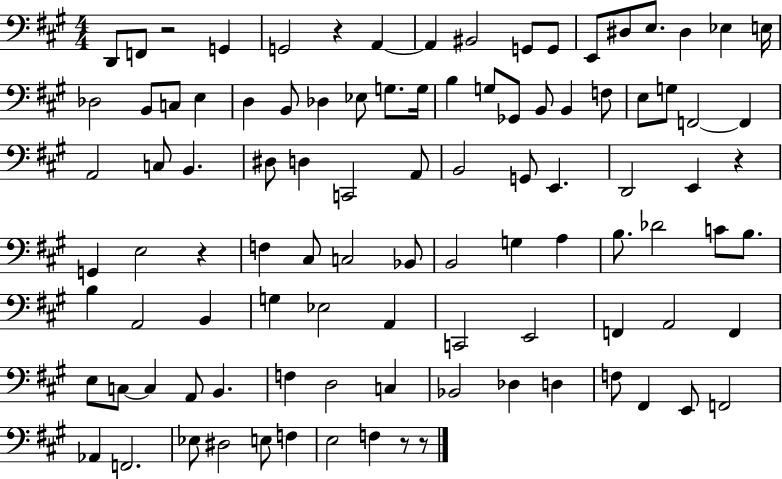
X:1
T:
M:4/4
L:1/8
K:A clef=bass
D,, =F,, z4 =G,,2 | =G,,4 z2 A,,2- | A,,2 ^B,,4 =G,, =G,, | E,, ^D, E,3/2 ^D,2 _E,2 =E,/2 |
_D,4 B,, =C, E,2 | D,2 B,, _D,2 _E, =G,3/2 =G,/2 | B,2 =G, _G,, B,, B,,2 =F, | E, =G, =F,,4- =F,,2 |
A,,4 =C, B,,3 | ^D, =D,2 =C,,4 A,, | B,,4 =G,, E,,3 | D,,4 E,,2 z2 |
=G,,2 E,4 z2 | =F,2 C, =C,4 _B,, | B,,4 =G,2 A,2 | B,3/2 _D4 =C B,3/2 |
B,2 A,,4 B,,2 | =G,2 _E,4 A,,2 | =C,,4 E,,4 | =F,,2 A,,4 =F,,2 |
E, =C,- =C,2 A,, B,,3 | =F,2 D,4 =C,2 | _B,,4 _D,2 =D,2 | =F, ^F,,2 E,, =F,,4 |
_A,,2 =F,,6 | _E, ^D,4 =E, =F,2 | E,4 =F,2 z z |]